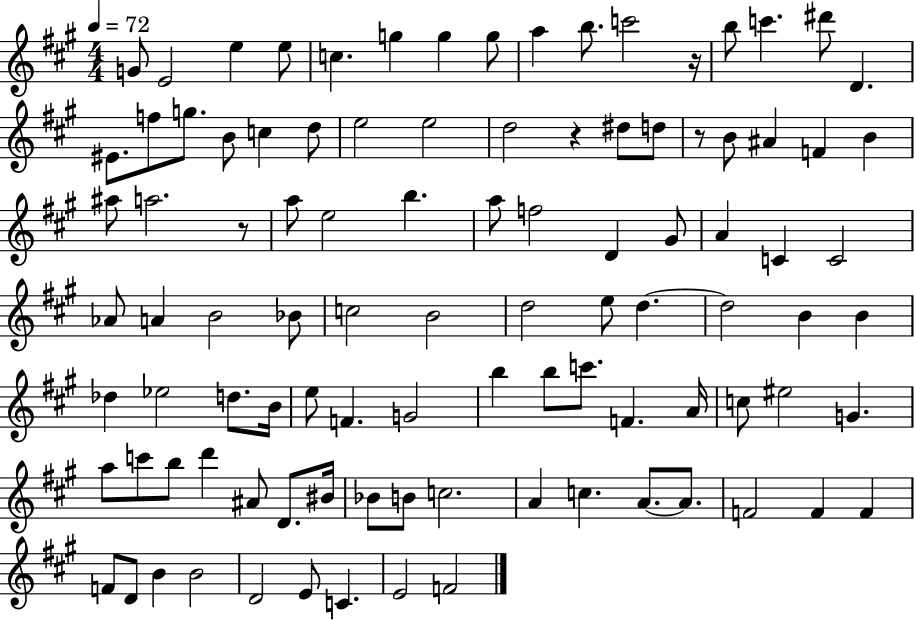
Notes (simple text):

G4/e E4/h E5/q E5/e C5/q. G5/q G5/q G5/e A5/q B5/e. C6/h R/s B5/e C6/q. D#6/e D4/q. E#4/e. F5/e G5/e. B4/e C5/q D5/e E5/h E5/h D5/h R/q D#5/e D5/e R/e B4/e A#4/q F4/q B4/q A#5/e A5/h. R/e A5/e E5/h B5/q. A5/e F5/h D4/q G#4/e A4/q C4/q C4/h Ab4/e A4/q B4/h Bb4/e C5/h B4/h D5/h E5/e D5/q. D5/h B4/q B4/q Db5/q Eb5/h D5/e. B4/s E5/e F4/q. G4/h B5/q B5/e C6/e. F4/q. A4/s C5/e E#5/h G4/q. A5/e C6/e B5/e D6/q A#4/e D4/e. B#4/s Bb4/e B4/e C5/h. A4/q C5/q. A4/e. A4/e. F4/h F4/q F4/q F4/e D4/e B4/q B4/h D4/h E4/e C4/q. E4/h F4/h